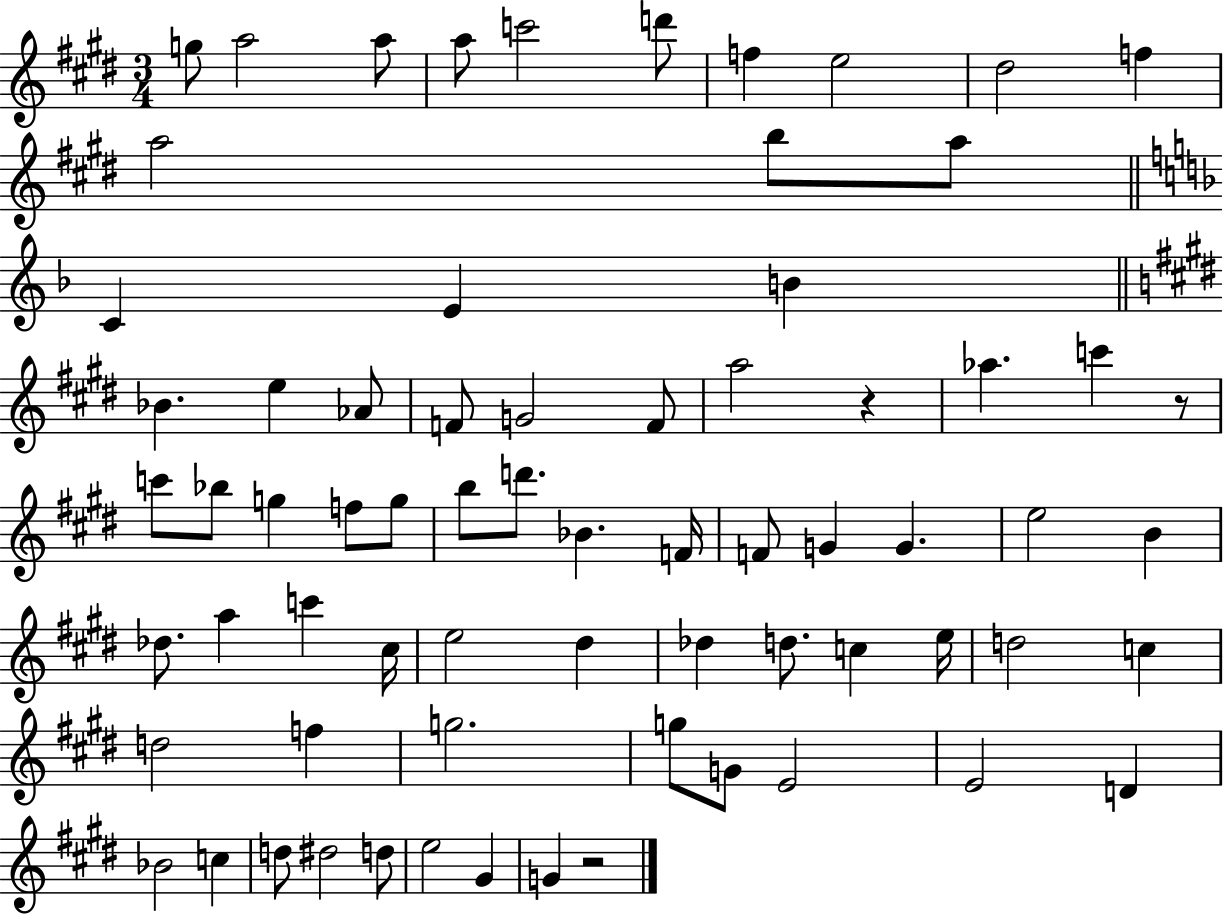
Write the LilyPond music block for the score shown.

{
  \clef treble
  \numericTimeSignature
  \time 3/4
  \key e \major
  g''8 a''2 a''8 | a''8 c'''2 d'''8 | f''4 e''2 | dis''2 f''4 | \break a''2 b''8 a''8 | \bar "||" \break \key f \major c'4 e'4 b'4 | \bar "||" \break \key e \major bes'4. e''4 aes'8 | f'8 g'2 f'8 | a''2 r4 | aes''4. c'''4 r8 | \break c'''8 bes''8 g''4 f''8 g''8 | b''8 d'''8. bes'4. f'16 | f'8 g'4 g'4. | e''2 b'4 | \break des''8. a''4 c'''4 cis''16 | e''2 dis''4 | des''4 d''8. c''4 e''16 | d''2 c''4 | \break d''2 f''4 | g''2. | g''8 g'8 e'2 | e'2 d'4 | \break bes'2 c''4 | d''8 dis''2 d''8 | e''2 gis'4 | g'4 r2 | \break \bar "|."
}